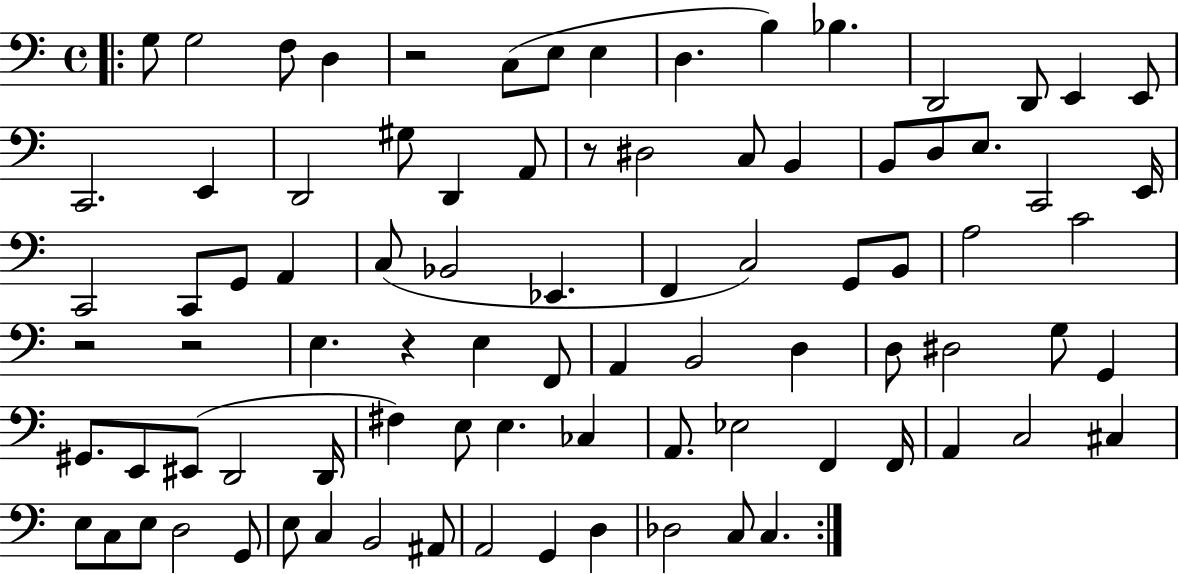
{
  \clef bass
  \time 4/4
  \defaultTimeSignature
  \key c \major
  \repeat volta 2 { \bar ".|:" g8 g2 f8 d4 | r2 c8( e8 e4 | d4. b4) bes4. | d,2 d,8 e,4 e,8 | \break c,2. e,4 | d,2 gis8 d,4 a,8 | r8 dis2 c8 b,4 | b,8 d8 e8. c,2 e,16 | \break c,2 c,8 g,8 a,4 | c8( bes,2 ees,4. | f,4 c2) g,8 b,8 | a2 c'2 | \break r2 r2 | e4. r4 e4 f,8 | a,4 b,2 d4 | d8 dis2 g8 g,4 | \break gis,8. e,8 eis,8( d,2 d,16 | fis4) e8 e4. ces4 | a,8. ees2 f,4 f,16 | a,4 c2 cis4 | \break e8 c8 e8 d2 g,8 | e8 c4 b,2 ais,8 | a,2 g,4 d4 | des2 c8 c4. | \break }
}